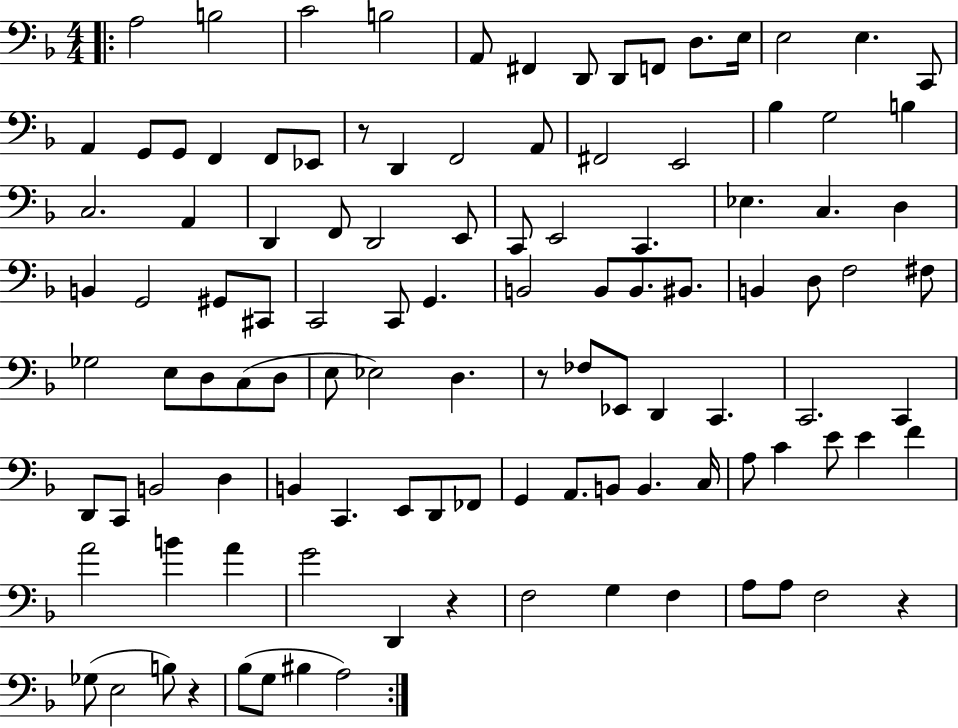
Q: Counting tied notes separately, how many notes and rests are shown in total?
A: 111